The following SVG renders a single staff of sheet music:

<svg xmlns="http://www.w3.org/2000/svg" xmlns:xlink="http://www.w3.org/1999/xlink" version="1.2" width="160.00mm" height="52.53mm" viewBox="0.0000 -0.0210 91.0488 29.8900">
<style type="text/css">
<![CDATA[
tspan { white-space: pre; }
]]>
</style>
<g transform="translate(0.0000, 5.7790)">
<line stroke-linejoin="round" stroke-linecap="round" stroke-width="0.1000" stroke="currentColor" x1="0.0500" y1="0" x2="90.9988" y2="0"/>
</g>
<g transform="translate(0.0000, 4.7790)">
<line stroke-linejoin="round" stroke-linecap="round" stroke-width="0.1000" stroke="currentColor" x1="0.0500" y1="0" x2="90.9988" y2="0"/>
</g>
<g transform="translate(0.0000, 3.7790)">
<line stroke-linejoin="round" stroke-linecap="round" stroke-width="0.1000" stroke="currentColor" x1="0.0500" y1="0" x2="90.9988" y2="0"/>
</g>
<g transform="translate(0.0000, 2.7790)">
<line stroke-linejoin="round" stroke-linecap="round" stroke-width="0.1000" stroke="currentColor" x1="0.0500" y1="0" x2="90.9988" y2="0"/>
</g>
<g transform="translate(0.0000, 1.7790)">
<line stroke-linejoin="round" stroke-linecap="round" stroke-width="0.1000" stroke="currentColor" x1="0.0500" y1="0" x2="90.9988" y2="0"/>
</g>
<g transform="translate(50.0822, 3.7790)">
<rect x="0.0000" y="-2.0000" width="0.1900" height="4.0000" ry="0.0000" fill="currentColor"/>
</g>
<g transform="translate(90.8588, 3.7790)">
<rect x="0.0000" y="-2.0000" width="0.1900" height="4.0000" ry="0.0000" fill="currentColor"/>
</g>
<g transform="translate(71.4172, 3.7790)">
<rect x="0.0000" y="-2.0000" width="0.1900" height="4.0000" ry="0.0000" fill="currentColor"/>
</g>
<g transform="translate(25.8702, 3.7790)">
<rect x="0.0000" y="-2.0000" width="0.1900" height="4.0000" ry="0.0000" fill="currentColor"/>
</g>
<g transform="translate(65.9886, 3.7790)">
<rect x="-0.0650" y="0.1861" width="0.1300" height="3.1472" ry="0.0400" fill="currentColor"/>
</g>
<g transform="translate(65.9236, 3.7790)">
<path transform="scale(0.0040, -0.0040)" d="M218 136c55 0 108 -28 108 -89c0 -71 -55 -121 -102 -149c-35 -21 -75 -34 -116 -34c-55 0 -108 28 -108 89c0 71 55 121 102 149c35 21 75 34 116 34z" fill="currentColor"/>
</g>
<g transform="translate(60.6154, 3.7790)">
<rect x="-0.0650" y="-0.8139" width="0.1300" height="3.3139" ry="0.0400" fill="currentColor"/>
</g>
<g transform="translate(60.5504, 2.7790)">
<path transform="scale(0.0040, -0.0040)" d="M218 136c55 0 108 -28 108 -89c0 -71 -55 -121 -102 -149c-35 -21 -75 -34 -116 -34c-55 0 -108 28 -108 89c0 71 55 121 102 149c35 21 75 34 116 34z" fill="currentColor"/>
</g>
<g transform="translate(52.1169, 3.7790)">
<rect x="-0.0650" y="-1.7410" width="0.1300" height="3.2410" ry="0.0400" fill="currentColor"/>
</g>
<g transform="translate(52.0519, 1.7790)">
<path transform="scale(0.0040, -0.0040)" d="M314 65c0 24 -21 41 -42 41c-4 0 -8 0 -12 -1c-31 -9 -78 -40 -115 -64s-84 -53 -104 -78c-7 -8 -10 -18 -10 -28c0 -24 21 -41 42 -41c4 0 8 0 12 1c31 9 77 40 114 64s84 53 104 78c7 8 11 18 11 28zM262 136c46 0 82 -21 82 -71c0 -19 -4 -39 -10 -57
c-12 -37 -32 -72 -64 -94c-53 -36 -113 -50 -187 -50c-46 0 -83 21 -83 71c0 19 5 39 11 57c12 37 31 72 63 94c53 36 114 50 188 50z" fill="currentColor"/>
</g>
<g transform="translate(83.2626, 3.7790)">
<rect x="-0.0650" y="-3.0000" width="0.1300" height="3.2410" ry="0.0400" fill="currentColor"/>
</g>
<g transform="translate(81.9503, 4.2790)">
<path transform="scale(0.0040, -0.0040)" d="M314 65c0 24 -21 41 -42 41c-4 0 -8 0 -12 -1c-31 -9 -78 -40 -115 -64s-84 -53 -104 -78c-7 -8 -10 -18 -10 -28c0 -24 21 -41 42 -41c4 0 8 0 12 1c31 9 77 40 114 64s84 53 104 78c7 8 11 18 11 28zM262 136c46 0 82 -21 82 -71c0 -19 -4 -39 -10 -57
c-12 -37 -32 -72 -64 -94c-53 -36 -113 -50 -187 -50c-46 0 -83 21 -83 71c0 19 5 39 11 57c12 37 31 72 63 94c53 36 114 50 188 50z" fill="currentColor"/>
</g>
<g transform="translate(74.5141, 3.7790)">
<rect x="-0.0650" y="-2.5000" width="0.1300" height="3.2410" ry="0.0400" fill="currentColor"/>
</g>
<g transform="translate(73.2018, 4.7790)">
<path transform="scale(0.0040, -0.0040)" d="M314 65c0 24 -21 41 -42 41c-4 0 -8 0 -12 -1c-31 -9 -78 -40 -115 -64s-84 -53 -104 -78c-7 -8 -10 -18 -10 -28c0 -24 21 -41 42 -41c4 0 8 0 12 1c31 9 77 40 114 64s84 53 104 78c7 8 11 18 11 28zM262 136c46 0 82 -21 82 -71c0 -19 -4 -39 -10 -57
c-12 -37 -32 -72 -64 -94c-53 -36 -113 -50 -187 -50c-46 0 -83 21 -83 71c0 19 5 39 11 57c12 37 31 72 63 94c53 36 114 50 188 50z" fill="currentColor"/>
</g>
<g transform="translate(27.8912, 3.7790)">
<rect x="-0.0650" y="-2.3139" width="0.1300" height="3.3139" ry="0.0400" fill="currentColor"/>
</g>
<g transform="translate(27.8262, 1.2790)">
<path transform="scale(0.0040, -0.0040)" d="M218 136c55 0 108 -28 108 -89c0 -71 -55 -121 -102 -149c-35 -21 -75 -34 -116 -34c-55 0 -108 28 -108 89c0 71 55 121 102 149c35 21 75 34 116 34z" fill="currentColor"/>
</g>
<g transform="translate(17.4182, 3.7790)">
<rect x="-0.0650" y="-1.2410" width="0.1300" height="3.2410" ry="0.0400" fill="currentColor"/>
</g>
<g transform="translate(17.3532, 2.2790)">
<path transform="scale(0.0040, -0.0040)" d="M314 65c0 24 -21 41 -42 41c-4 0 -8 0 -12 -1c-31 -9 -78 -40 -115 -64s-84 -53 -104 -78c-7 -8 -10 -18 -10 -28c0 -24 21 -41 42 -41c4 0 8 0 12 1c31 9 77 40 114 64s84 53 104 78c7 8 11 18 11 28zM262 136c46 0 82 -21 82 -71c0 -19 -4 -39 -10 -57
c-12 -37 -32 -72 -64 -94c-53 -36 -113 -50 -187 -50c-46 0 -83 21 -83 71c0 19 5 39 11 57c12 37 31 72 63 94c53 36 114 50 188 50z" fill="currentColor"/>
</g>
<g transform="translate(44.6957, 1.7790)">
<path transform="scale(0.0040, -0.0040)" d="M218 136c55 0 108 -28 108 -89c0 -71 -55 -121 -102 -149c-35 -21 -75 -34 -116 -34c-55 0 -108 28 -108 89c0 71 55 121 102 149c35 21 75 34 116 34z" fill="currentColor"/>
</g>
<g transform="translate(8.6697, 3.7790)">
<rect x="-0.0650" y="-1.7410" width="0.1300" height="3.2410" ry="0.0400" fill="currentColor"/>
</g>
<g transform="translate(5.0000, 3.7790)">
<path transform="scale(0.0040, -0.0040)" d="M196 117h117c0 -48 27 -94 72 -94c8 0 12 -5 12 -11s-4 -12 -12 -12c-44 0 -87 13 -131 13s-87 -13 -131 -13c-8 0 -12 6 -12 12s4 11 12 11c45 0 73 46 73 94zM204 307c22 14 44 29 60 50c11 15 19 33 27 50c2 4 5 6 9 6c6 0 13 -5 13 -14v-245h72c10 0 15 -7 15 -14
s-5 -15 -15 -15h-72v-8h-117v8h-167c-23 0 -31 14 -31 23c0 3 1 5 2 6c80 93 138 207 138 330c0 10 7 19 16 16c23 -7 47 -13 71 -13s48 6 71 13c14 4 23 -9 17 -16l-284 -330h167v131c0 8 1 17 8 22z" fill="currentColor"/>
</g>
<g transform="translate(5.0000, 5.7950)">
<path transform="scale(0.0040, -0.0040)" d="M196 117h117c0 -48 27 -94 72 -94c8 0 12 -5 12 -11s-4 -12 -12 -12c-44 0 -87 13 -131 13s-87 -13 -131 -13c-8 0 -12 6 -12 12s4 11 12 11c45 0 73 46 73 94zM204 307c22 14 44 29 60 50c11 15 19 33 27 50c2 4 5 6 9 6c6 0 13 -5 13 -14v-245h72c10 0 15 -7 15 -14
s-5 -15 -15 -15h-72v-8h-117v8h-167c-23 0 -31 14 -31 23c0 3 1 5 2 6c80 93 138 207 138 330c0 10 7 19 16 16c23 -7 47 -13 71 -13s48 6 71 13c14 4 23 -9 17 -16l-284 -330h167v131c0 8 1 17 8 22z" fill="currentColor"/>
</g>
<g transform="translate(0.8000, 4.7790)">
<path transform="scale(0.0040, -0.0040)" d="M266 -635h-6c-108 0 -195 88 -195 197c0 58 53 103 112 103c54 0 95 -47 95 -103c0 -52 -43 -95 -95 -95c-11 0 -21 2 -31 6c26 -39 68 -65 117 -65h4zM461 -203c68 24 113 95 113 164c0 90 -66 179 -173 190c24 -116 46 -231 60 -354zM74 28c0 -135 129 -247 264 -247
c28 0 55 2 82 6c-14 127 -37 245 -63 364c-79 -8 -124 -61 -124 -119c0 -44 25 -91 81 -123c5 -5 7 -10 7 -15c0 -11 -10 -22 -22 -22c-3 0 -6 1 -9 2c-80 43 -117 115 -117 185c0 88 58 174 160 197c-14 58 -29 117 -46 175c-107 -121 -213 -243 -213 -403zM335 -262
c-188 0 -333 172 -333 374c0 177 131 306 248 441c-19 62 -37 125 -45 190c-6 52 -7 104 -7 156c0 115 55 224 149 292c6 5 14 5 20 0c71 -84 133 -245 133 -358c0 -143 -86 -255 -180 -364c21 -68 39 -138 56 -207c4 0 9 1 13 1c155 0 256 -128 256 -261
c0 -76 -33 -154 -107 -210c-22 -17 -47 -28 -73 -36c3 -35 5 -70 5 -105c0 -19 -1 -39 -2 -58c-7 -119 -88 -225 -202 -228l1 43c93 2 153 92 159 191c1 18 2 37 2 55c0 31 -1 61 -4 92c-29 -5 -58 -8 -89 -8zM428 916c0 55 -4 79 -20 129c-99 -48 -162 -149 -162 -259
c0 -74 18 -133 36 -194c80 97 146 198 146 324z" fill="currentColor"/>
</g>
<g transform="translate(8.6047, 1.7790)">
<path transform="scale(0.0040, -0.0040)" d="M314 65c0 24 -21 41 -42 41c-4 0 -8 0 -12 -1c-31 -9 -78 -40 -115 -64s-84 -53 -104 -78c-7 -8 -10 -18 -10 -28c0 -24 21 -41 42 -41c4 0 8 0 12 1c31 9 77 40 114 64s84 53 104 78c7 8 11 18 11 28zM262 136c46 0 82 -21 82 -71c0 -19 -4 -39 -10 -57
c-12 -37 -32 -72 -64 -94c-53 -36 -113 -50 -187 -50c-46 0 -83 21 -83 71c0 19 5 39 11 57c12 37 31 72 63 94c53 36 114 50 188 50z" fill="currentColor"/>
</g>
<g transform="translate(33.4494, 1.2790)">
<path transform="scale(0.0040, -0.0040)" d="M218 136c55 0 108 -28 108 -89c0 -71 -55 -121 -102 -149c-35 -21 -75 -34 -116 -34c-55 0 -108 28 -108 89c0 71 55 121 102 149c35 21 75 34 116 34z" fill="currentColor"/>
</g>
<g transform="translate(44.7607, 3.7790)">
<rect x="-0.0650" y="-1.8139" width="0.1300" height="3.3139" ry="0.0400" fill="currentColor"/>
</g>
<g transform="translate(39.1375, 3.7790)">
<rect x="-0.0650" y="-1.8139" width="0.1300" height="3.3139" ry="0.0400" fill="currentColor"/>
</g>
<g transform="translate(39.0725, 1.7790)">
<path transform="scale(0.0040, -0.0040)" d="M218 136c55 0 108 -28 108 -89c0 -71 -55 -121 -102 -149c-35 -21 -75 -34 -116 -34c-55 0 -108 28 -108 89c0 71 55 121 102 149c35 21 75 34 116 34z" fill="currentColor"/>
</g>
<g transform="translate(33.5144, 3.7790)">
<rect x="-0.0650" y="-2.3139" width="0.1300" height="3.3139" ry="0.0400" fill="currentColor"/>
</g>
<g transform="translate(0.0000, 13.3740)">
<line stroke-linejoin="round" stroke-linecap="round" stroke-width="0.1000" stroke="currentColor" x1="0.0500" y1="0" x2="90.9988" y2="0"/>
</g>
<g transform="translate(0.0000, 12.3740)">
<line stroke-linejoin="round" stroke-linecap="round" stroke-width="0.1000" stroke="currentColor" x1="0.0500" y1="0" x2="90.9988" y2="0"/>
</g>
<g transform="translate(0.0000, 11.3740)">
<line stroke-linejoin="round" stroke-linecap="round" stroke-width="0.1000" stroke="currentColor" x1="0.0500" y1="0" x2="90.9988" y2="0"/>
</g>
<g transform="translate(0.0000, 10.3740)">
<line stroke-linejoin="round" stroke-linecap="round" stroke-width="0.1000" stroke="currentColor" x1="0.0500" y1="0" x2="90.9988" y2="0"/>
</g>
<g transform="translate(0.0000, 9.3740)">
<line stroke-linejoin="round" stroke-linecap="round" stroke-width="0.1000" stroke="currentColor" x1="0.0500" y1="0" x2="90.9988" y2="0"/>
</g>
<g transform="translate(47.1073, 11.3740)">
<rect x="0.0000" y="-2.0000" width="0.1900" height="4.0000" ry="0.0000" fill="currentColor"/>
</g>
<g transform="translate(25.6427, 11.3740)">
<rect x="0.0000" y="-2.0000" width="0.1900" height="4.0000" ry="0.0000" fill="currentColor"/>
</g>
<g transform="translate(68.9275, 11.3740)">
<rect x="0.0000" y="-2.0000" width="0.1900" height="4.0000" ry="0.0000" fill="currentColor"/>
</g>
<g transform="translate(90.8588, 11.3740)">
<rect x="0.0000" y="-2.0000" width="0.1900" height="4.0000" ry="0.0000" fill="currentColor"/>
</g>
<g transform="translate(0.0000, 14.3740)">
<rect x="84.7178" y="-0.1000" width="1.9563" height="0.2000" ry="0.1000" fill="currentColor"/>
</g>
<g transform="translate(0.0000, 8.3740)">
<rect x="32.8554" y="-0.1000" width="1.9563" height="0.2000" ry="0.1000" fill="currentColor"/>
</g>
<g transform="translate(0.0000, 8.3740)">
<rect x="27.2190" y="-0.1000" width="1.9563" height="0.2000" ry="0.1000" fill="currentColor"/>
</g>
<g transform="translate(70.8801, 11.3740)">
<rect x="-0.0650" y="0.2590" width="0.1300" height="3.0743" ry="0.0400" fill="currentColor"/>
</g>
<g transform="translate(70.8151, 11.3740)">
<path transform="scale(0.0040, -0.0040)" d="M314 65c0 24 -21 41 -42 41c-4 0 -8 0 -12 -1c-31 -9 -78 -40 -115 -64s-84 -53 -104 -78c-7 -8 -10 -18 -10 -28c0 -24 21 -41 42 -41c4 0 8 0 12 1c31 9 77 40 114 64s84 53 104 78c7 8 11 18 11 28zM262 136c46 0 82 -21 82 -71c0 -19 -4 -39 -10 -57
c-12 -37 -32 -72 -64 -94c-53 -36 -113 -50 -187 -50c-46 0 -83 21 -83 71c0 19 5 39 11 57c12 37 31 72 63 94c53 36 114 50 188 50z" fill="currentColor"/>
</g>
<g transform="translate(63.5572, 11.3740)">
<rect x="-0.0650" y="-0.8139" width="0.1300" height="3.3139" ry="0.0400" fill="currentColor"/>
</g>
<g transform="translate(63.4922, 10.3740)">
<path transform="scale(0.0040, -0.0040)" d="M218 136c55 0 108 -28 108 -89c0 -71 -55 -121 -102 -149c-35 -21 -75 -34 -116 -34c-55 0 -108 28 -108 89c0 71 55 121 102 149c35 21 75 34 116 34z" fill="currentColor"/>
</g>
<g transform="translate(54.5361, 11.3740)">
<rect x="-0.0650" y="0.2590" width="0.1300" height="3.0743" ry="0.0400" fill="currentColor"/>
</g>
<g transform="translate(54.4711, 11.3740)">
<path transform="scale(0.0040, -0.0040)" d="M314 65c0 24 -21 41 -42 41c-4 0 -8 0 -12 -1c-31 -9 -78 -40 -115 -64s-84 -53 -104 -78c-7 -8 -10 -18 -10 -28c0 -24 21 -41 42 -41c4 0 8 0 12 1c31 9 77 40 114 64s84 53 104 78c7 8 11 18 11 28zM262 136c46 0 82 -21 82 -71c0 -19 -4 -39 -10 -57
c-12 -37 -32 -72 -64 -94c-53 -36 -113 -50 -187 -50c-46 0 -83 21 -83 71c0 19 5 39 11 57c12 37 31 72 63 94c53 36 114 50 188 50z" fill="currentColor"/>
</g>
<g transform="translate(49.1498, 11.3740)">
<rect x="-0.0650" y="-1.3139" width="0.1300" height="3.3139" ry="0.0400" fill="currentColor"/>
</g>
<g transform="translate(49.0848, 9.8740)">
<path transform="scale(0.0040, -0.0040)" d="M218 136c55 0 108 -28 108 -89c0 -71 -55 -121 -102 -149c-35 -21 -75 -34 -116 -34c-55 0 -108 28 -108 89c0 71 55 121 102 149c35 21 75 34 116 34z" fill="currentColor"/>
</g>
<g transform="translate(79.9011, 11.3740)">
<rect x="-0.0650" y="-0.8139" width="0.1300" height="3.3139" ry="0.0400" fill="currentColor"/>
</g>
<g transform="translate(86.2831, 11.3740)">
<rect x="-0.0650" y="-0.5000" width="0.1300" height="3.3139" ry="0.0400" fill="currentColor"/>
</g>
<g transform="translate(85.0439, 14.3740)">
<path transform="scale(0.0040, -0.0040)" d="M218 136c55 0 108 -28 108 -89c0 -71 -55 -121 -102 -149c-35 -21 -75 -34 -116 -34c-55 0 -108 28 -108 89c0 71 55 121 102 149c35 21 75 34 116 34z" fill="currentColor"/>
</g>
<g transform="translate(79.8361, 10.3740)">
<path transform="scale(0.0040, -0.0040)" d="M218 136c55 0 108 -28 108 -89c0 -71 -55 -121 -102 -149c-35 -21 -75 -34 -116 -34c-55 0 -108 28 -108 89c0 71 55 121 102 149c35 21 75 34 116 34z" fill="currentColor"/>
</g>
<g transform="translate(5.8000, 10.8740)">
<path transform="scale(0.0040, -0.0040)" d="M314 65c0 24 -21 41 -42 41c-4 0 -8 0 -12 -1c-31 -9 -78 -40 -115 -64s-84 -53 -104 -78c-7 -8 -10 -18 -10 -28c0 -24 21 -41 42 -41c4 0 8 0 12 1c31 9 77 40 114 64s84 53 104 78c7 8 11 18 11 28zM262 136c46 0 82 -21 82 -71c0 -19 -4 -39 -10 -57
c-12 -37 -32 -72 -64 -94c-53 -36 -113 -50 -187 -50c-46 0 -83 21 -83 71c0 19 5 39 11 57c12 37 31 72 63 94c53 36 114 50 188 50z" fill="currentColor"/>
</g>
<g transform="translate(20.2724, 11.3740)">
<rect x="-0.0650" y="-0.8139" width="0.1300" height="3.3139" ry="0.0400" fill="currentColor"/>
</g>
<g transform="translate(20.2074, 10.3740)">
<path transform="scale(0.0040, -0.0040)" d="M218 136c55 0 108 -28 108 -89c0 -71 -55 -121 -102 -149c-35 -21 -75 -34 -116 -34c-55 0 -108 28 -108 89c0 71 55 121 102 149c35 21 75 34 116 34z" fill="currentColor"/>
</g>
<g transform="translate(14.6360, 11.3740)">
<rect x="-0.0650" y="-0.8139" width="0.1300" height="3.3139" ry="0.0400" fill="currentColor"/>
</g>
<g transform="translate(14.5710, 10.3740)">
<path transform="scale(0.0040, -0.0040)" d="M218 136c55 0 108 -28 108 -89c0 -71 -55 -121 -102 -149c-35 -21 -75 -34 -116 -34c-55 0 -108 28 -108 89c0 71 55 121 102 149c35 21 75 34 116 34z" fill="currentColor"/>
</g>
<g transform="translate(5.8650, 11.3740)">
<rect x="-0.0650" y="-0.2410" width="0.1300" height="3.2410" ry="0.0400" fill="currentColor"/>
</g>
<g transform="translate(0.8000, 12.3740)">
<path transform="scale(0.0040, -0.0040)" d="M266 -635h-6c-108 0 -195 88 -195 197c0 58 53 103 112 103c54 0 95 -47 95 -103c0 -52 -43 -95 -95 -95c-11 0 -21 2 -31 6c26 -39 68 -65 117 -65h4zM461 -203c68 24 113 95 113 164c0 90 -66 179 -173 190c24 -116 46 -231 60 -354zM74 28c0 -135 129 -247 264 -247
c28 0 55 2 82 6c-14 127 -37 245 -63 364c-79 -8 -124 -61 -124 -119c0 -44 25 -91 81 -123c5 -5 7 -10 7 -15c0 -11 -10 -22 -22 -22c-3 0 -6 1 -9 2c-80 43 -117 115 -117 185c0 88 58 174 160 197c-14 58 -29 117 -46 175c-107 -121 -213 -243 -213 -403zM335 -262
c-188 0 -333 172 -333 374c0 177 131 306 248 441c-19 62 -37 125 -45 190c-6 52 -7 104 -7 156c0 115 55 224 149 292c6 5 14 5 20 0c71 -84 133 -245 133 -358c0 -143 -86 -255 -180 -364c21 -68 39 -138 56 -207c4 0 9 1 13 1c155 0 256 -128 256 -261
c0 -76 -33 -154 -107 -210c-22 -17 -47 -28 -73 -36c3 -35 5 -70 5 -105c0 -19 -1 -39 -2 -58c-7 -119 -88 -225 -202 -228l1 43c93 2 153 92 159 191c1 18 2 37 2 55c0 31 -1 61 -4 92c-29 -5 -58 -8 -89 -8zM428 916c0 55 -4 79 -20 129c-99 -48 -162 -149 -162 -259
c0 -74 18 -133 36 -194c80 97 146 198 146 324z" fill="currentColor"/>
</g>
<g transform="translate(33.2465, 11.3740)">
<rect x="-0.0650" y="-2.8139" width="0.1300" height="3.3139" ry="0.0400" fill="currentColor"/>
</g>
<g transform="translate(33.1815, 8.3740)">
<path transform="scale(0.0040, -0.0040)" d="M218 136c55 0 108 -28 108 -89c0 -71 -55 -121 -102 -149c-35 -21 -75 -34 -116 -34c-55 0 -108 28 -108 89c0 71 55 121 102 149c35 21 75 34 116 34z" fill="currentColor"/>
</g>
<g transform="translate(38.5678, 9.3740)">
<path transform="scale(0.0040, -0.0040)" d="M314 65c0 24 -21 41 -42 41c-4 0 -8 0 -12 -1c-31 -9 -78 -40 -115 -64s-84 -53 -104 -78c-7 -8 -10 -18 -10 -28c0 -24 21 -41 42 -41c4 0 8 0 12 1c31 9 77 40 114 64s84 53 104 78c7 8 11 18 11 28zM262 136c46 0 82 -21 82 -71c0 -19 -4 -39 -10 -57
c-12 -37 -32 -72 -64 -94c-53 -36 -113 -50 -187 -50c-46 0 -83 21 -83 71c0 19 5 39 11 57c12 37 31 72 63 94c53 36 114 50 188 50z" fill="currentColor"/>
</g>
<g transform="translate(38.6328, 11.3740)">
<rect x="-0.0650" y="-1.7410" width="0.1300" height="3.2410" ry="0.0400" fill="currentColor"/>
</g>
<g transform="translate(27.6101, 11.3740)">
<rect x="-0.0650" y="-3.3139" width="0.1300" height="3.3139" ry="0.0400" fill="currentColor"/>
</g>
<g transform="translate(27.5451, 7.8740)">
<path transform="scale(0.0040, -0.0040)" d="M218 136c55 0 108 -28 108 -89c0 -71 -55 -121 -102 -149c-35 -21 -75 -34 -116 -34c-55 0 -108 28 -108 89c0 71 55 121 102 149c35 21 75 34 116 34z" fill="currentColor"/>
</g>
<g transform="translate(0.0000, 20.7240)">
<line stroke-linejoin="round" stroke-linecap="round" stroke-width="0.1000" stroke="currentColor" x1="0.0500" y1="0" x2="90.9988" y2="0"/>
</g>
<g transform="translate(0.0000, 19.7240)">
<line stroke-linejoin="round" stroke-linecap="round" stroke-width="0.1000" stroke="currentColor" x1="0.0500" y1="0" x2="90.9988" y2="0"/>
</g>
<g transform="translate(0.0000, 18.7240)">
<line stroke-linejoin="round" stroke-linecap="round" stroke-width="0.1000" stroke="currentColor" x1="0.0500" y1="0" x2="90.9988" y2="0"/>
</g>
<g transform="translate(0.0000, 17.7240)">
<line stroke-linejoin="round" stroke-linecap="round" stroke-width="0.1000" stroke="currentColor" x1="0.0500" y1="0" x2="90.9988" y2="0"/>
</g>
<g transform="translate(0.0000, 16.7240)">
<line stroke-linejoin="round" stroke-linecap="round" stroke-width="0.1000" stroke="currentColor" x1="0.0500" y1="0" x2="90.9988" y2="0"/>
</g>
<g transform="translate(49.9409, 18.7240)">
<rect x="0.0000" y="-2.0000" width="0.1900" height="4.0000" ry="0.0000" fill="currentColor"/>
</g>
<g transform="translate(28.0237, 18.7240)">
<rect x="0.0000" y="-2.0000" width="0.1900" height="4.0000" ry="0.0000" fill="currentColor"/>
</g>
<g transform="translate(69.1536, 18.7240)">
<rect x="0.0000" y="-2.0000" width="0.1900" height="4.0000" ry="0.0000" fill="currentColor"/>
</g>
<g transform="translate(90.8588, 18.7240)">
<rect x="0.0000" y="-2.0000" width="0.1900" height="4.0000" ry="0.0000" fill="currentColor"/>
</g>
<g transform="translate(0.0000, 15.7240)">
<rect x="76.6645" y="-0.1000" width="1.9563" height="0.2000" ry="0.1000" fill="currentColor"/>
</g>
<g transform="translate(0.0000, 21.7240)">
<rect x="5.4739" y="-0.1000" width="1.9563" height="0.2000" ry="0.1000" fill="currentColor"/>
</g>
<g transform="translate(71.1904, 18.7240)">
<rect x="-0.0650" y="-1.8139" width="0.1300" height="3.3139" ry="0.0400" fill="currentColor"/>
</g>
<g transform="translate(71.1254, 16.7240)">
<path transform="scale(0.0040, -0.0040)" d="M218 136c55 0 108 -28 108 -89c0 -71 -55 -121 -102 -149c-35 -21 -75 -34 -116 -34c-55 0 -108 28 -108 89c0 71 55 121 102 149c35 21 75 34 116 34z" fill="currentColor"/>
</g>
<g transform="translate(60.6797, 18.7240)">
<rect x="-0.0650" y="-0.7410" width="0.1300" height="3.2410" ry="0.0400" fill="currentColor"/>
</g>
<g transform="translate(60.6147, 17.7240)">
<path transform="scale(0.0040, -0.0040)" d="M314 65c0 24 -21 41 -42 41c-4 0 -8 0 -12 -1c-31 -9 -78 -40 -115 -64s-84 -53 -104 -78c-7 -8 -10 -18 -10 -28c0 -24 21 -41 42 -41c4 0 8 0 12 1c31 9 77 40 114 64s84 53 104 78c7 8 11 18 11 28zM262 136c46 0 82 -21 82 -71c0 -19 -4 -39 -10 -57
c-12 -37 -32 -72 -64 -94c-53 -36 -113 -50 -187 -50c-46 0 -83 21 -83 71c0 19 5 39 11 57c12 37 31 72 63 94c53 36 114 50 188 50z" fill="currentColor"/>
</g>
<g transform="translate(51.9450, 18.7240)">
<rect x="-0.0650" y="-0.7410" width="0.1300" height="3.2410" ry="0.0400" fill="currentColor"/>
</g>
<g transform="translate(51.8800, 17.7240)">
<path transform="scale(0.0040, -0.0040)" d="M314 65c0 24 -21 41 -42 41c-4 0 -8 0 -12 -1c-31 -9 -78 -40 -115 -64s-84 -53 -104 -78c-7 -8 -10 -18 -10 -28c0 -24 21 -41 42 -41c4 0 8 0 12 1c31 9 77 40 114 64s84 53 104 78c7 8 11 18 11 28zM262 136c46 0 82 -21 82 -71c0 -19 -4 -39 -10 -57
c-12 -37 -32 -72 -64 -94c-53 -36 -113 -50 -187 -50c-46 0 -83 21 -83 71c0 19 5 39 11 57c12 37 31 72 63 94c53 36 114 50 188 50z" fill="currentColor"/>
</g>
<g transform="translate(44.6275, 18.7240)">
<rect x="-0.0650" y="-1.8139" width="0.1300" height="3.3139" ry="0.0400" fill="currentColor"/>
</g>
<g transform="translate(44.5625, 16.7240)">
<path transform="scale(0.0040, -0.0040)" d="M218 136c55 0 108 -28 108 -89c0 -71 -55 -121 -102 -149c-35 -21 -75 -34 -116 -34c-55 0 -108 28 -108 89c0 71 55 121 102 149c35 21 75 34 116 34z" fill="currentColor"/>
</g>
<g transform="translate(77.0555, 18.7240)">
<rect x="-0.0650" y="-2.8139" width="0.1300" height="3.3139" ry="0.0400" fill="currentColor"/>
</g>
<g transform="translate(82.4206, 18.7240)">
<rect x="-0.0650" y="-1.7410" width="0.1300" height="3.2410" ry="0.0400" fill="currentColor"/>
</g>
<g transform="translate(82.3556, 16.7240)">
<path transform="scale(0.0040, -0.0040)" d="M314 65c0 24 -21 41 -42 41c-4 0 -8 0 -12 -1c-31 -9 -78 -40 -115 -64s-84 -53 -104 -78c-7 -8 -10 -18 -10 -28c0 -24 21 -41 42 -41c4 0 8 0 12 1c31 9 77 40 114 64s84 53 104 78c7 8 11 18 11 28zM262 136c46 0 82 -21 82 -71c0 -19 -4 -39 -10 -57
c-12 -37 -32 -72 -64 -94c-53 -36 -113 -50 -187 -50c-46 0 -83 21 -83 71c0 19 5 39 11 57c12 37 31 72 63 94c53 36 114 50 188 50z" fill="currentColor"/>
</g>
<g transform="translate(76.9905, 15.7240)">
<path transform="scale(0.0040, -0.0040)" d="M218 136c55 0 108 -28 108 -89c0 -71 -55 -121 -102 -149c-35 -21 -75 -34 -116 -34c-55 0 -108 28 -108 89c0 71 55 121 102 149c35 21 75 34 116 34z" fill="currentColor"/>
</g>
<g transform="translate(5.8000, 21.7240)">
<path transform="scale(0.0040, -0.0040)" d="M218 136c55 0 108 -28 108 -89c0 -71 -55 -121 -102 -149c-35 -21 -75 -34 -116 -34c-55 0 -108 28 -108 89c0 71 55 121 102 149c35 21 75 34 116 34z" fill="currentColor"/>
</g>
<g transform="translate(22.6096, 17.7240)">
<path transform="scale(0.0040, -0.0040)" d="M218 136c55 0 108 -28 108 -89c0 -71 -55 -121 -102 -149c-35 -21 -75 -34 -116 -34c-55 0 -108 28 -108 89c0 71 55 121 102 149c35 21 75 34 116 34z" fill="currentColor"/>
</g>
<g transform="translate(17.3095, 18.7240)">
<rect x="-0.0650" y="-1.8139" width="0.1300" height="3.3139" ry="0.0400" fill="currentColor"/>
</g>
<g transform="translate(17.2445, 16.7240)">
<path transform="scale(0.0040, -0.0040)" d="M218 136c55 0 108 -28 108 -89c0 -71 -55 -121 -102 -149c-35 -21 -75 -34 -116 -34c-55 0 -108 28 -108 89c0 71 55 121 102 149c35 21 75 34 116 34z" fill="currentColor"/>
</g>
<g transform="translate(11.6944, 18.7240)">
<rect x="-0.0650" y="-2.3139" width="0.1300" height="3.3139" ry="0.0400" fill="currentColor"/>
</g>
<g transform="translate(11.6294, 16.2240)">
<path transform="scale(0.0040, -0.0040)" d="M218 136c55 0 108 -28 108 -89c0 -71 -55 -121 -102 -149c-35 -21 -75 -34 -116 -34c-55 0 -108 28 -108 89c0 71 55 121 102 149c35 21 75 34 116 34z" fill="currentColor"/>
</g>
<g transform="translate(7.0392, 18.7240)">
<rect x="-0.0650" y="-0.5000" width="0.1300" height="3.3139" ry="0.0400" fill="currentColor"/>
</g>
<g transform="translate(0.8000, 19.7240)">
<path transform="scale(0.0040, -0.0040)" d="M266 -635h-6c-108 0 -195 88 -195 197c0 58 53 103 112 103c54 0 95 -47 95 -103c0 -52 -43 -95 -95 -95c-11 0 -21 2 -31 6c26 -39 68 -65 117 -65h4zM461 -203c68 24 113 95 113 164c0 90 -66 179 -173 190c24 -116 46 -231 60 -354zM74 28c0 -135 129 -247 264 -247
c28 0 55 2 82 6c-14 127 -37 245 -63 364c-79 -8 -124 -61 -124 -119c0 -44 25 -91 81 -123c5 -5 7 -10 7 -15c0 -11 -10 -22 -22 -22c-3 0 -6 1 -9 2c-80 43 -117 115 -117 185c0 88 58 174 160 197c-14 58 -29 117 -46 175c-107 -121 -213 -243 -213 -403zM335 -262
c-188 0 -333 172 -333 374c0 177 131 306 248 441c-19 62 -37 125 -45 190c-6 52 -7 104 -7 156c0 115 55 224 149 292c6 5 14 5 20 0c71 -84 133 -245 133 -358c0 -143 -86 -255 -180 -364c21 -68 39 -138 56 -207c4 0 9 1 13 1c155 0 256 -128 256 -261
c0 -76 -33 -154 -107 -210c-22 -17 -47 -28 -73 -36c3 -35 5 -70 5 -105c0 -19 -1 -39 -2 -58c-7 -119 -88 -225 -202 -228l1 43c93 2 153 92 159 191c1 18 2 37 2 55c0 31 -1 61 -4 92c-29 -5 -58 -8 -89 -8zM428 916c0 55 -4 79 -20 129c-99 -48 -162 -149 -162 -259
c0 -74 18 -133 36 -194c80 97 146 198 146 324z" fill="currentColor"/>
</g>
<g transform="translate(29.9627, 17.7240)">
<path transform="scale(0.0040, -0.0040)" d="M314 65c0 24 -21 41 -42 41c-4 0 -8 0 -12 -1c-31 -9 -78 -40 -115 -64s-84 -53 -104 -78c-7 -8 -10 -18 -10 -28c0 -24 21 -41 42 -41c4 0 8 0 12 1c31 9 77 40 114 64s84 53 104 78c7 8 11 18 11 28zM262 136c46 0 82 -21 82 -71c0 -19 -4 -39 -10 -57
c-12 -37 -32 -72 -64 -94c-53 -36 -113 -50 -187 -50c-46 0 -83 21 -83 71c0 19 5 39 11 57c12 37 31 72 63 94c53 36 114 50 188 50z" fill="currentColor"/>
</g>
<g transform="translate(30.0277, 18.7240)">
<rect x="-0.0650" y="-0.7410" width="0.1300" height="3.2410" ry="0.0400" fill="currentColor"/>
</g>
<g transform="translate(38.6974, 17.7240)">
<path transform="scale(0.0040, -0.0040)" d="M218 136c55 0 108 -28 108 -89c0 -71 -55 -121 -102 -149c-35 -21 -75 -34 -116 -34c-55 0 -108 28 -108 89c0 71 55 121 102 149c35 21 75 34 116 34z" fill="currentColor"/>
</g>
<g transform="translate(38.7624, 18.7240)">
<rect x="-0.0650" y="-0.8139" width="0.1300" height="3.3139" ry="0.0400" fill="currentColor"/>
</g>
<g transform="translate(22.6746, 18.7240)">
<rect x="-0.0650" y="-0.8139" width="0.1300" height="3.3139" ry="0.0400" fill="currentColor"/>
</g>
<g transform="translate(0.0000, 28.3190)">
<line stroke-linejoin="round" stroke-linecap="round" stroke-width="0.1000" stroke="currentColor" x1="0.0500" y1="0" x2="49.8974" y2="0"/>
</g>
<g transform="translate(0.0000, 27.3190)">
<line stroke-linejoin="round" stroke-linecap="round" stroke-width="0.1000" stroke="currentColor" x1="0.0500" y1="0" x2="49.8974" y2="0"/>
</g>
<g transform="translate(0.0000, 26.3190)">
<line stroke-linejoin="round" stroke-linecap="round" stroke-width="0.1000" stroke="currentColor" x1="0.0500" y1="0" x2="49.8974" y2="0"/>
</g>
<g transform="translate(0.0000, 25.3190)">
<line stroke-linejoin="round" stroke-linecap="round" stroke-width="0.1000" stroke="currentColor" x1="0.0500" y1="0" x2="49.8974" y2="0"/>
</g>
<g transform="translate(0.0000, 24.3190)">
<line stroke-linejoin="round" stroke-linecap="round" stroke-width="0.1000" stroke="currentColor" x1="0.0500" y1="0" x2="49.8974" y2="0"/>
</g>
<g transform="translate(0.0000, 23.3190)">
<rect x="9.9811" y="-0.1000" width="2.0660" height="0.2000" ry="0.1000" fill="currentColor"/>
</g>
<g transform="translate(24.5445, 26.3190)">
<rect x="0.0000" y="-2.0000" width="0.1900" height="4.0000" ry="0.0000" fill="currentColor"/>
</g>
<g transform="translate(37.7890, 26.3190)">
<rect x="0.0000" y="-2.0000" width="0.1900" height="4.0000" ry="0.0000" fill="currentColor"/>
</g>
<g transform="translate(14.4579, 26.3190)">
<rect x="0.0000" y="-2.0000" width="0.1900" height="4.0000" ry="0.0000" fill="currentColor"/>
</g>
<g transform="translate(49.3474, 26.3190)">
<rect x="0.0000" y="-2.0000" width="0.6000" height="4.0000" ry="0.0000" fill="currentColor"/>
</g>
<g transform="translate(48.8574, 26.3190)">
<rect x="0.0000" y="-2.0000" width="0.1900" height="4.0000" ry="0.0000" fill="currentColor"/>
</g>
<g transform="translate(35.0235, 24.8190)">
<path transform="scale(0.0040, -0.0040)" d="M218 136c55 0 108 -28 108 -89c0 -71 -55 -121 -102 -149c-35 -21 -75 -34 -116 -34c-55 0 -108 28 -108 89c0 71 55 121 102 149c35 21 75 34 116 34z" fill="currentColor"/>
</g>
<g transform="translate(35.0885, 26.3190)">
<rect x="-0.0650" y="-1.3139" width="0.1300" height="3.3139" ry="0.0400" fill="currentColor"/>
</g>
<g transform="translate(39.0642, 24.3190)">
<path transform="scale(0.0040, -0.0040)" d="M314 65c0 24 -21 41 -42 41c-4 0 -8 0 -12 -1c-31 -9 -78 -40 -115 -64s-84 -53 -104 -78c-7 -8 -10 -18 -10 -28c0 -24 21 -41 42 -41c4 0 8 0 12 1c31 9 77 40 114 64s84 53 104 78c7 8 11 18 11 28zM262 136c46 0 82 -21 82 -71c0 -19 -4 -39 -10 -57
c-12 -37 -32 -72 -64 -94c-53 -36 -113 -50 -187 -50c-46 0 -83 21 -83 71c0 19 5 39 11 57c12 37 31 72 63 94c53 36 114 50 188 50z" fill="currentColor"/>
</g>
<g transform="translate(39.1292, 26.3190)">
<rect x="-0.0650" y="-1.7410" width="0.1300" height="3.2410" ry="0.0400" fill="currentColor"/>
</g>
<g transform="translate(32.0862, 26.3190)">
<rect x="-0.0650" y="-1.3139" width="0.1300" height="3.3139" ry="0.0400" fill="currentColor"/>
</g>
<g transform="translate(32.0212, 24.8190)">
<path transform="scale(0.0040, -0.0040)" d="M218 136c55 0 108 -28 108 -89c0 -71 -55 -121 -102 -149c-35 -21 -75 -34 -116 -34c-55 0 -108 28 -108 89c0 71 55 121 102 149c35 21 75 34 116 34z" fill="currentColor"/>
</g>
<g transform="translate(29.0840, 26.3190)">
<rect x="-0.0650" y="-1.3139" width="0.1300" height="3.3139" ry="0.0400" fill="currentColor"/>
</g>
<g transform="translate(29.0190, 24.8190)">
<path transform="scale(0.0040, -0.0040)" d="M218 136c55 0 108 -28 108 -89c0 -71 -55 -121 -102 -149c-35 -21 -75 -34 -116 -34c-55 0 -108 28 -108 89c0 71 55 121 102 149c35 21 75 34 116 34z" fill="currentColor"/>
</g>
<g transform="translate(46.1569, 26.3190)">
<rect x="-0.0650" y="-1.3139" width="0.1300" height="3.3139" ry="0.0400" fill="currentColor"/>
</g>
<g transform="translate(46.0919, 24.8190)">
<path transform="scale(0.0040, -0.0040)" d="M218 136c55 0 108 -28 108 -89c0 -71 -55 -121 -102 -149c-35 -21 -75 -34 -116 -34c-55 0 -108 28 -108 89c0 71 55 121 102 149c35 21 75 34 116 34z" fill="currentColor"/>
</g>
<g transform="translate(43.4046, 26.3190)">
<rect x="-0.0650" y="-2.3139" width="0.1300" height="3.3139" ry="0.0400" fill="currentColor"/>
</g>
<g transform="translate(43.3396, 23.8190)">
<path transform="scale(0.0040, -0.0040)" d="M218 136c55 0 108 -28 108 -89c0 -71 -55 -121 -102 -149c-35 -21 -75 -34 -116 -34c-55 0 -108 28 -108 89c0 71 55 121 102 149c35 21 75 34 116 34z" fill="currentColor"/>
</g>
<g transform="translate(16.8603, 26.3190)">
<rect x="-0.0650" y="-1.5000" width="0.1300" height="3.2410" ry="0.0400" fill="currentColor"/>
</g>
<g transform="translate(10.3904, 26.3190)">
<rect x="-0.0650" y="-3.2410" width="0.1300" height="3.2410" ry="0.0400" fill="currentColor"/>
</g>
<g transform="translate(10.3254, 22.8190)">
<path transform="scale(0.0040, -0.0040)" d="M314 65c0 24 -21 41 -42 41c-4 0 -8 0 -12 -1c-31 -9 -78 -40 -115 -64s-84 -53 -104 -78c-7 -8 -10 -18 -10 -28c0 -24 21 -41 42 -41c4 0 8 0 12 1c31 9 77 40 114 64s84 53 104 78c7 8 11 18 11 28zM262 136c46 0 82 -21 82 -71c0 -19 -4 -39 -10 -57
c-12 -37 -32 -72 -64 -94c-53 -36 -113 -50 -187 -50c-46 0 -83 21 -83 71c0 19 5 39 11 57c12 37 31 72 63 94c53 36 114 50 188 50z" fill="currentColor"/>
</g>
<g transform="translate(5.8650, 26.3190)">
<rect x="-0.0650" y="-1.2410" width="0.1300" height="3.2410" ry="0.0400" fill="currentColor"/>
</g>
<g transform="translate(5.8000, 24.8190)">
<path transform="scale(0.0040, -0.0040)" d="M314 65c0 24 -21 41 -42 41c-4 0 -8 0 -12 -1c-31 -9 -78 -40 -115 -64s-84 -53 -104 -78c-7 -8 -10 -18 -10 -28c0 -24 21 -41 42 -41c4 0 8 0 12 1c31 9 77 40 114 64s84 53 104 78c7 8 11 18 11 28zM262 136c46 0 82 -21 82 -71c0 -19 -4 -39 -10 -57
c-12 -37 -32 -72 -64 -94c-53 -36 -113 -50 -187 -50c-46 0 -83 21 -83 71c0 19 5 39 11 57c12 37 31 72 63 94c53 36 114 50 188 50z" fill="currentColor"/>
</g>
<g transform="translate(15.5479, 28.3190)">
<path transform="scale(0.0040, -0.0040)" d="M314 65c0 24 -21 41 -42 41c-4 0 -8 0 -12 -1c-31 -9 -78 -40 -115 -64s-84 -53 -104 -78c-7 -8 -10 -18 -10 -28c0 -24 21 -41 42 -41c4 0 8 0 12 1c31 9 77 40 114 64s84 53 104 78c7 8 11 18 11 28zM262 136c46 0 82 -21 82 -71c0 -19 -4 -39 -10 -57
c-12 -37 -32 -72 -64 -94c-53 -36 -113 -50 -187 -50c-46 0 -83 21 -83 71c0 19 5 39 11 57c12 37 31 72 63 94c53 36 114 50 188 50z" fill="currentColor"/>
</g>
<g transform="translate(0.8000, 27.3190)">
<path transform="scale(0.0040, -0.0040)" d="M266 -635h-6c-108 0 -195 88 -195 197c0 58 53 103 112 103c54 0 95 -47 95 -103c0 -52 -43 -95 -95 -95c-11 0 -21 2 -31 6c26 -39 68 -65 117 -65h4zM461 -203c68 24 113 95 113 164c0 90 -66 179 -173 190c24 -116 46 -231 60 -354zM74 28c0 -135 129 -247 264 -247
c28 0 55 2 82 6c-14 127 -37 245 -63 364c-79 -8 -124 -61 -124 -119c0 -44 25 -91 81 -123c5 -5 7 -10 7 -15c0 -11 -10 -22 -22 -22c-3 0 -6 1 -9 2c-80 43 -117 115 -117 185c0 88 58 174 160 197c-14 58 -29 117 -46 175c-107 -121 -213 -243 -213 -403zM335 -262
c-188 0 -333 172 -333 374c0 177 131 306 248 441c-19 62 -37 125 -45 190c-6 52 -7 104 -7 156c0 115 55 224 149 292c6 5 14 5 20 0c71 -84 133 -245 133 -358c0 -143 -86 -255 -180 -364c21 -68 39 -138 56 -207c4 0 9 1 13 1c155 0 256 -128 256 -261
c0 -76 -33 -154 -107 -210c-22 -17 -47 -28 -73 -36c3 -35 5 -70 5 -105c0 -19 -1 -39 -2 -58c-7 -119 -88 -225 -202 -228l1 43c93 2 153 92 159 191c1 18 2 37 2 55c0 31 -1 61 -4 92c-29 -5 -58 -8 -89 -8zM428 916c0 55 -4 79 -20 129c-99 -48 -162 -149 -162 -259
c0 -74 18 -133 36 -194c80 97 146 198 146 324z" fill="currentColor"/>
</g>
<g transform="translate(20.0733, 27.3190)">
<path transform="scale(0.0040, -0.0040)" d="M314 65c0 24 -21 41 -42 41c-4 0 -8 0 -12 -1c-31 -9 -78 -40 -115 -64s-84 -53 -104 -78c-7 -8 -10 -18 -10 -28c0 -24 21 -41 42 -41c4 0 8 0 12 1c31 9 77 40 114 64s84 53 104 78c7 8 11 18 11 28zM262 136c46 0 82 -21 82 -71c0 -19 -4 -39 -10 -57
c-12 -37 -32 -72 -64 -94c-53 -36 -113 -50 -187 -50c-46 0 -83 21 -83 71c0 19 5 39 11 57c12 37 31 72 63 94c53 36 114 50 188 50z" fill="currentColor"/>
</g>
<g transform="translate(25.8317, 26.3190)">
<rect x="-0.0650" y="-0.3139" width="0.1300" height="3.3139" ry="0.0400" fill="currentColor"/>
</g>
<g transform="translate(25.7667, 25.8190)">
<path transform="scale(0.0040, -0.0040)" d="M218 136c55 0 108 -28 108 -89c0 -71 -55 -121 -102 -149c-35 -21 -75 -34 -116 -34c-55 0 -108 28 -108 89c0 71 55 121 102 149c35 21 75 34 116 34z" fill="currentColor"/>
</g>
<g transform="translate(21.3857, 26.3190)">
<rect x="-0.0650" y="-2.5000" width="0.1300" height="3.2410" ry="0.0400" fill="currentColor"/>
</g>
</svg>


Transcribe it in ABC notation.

X:1
T:
M:4/4
L:1/8
K:C
f4 e4 | g2 g2 f2 f2 | f4 d2 B2 | G4 A4 |
c4 d2 d2 | b2 a2 f4 | e2 B4 d2 | B4 d2 C2 |
C2 g2 f2 d2 | d4 d2 f2 | d4 d4 | f2 a2 f4 |
e4 b4 | E4 G4 | c2 e2 e2 e2 | f4 g2 e2 |]